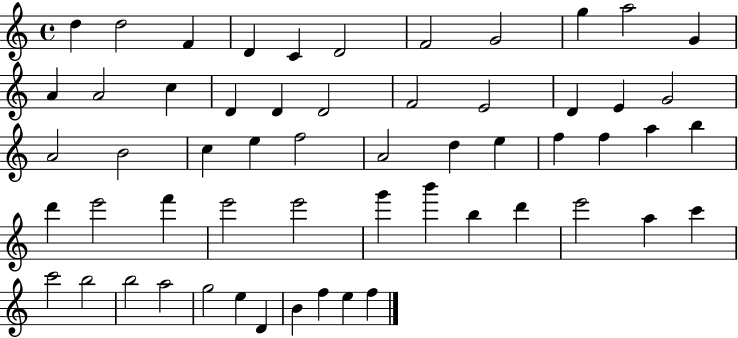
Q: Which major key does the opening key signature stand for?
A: C major